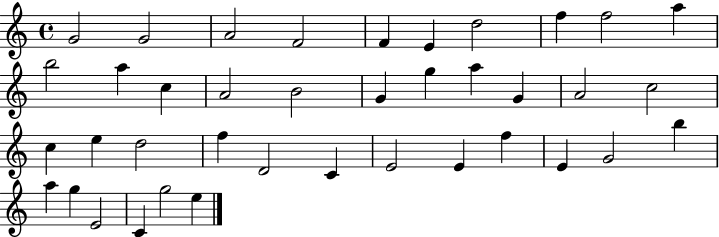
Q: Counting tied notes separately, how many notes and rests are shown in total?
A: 39